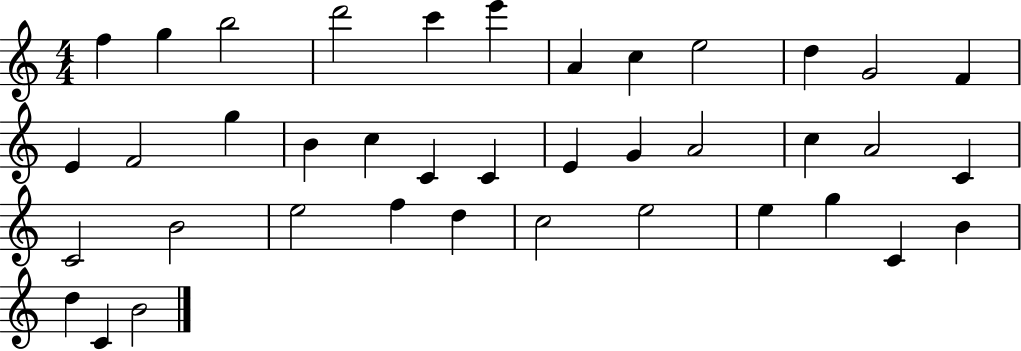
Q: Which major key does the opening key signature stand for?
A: C major